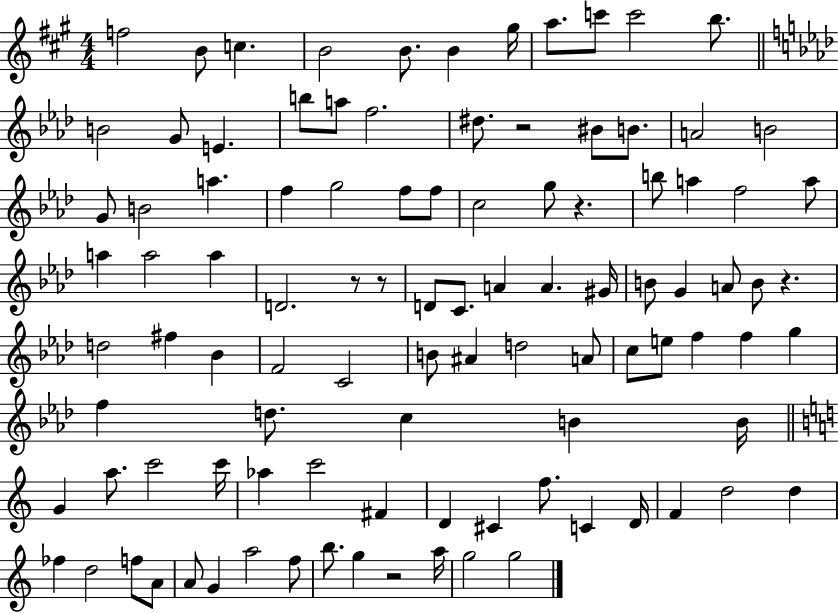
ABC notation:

X:1
T:
M:4/4
L:1/8
K:A
=f4 B =c3 | B4 B3/2 B2 g/2 | a3/2 =c' =c'4 b3/2 ||
K:Fm
=B4 G =E3 | =b =a f6 | ^d3/2 z4 ^B =B3/2 | =A4 =B4 |
G =B4 =a3 | f2 g4 f f | c4 g z3 | =b =a2 f4 =a |
=a2 =a4 =a2 | =D6 z z | =D C3/2 =A2 =A3 ^G/2 | =B G2 =A =B z3 |
=d4 ^f2 B2 | F4 C4 | =B ^A2 =d4 =A | c =e f2 f2 g2 |
f2 =d3/2 c2 =B2 =B/2 ||
K:C
G2 a3/2 c'4 c'/2 | _a2 c'4 ^F2 | D2 ^C2 f3/2 =C2 D/2 | F2 d4 d2 |
_f2 d4 =f A | A G2 a4 f | b3/2 g2 z4 a/2 | g4 g4 |]